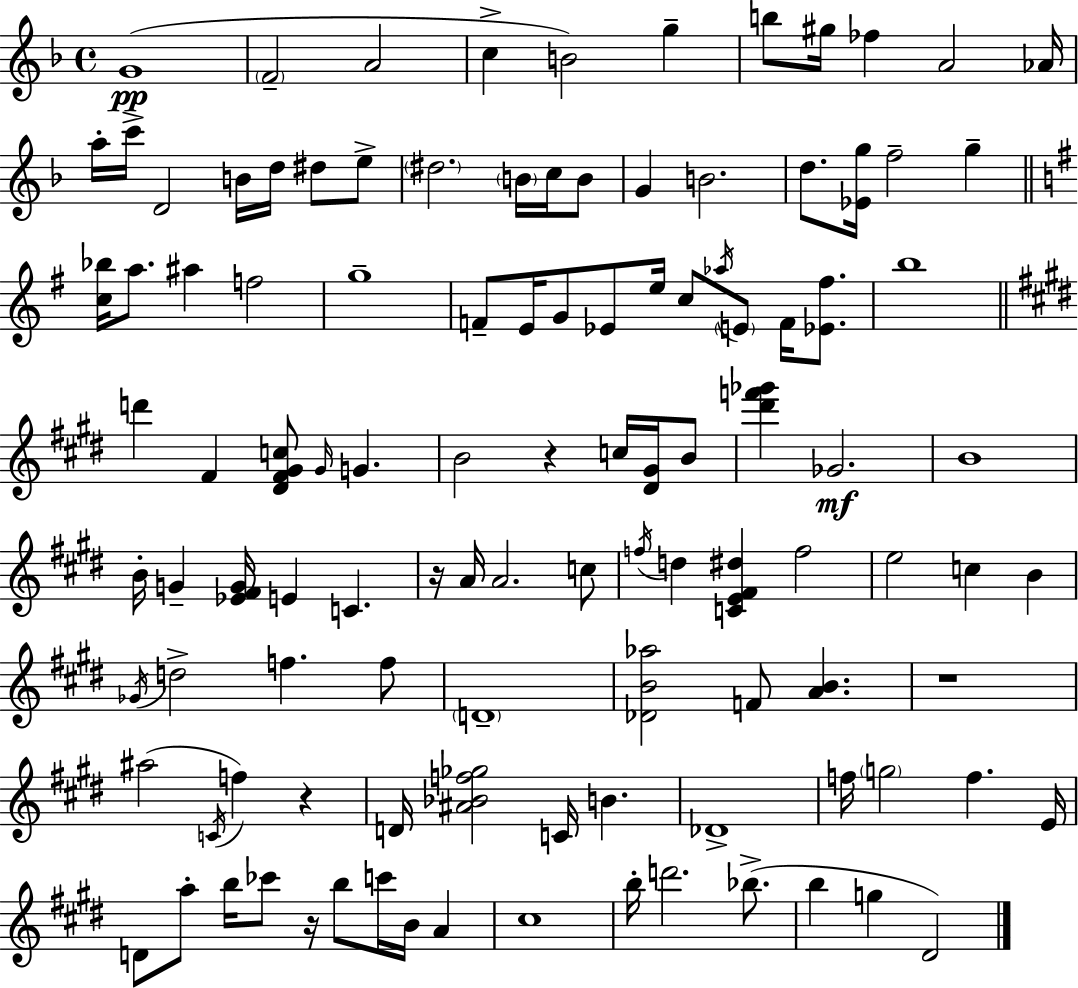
{
  \clef treble
  \time 4/4
  \defaultTimeSignature
  \key f \major
  g'1(\pp | \parenthesize f'2-- a'2 | c''4-> b'2) g''4-- | b''8 gis''16 fes''4 a'2 aes'16 | \break a''16-. c'''16-> d'2 b'16 d''16 dis''8 e''8-> | \parenthesize dis''2. \parenthesize b'16 c''16 b'8 | g'4 b'2. | d''8. <ees' g''>16 f''2-- g''4-- | \break \bar "||" \break \key e \minor <c'' bes''>16 a''8. ais''4 f''2 | g''1-- | f'8-- e'16 g'8 ees'8 e''16 c''8 \acciaccatura { aes''16 } \parenthesize e'8 f'16 <ees' fis''>8. | b''1 | \break \bar "||" \break \key e \major d'''4 fis'4 <dis' fis' gis' c''>8 \grace { gis'16 } g'4. | b'2 r4 c''16 <dis' gis'>16 b'8 | <dis''' f''' ges'''>4 ges'2.\mf | b'1 | \break b'16-. g'4-- <ees' fis' g'>16 e'4 c'4. | r16 a'16 a'2. c''8 | \acciaccatura { f''16 } d''4 <c' e' fis' dis''>4 f''2 | e''2 c''4 b'4 | \break \acciaccatura { ges'16 } d''2-> f''4. f''8 | \parenthesize d'1-- | <des' b' aes''>2 f'8 <a' b'>4. | r1 | \break ais''2( \acciaccatura { c'16 } f''4) r4 | d'16 <ais' bes' f'' ges''>2 c'16 b'4. | des'1-> | f''16 \parenthesize g''2 f''4. e'16 | \break d'8 a''8-. b''16 ces'''8 r16 b''8 c'''16 b'16 a'4 | cis''1 | b''16-. d'''2. bes''8.->( | b''4 g''4 dis'2) | \break \bar "|."
}